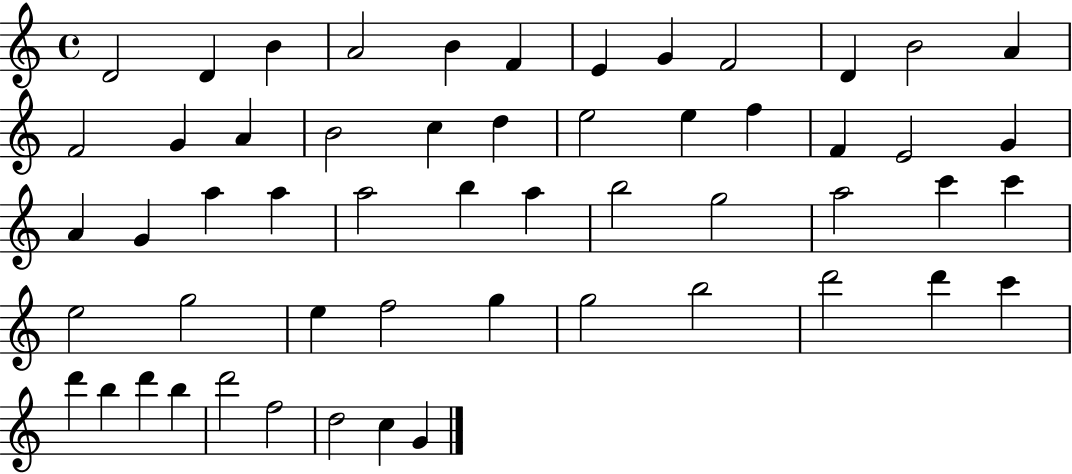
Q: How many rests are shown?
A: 0